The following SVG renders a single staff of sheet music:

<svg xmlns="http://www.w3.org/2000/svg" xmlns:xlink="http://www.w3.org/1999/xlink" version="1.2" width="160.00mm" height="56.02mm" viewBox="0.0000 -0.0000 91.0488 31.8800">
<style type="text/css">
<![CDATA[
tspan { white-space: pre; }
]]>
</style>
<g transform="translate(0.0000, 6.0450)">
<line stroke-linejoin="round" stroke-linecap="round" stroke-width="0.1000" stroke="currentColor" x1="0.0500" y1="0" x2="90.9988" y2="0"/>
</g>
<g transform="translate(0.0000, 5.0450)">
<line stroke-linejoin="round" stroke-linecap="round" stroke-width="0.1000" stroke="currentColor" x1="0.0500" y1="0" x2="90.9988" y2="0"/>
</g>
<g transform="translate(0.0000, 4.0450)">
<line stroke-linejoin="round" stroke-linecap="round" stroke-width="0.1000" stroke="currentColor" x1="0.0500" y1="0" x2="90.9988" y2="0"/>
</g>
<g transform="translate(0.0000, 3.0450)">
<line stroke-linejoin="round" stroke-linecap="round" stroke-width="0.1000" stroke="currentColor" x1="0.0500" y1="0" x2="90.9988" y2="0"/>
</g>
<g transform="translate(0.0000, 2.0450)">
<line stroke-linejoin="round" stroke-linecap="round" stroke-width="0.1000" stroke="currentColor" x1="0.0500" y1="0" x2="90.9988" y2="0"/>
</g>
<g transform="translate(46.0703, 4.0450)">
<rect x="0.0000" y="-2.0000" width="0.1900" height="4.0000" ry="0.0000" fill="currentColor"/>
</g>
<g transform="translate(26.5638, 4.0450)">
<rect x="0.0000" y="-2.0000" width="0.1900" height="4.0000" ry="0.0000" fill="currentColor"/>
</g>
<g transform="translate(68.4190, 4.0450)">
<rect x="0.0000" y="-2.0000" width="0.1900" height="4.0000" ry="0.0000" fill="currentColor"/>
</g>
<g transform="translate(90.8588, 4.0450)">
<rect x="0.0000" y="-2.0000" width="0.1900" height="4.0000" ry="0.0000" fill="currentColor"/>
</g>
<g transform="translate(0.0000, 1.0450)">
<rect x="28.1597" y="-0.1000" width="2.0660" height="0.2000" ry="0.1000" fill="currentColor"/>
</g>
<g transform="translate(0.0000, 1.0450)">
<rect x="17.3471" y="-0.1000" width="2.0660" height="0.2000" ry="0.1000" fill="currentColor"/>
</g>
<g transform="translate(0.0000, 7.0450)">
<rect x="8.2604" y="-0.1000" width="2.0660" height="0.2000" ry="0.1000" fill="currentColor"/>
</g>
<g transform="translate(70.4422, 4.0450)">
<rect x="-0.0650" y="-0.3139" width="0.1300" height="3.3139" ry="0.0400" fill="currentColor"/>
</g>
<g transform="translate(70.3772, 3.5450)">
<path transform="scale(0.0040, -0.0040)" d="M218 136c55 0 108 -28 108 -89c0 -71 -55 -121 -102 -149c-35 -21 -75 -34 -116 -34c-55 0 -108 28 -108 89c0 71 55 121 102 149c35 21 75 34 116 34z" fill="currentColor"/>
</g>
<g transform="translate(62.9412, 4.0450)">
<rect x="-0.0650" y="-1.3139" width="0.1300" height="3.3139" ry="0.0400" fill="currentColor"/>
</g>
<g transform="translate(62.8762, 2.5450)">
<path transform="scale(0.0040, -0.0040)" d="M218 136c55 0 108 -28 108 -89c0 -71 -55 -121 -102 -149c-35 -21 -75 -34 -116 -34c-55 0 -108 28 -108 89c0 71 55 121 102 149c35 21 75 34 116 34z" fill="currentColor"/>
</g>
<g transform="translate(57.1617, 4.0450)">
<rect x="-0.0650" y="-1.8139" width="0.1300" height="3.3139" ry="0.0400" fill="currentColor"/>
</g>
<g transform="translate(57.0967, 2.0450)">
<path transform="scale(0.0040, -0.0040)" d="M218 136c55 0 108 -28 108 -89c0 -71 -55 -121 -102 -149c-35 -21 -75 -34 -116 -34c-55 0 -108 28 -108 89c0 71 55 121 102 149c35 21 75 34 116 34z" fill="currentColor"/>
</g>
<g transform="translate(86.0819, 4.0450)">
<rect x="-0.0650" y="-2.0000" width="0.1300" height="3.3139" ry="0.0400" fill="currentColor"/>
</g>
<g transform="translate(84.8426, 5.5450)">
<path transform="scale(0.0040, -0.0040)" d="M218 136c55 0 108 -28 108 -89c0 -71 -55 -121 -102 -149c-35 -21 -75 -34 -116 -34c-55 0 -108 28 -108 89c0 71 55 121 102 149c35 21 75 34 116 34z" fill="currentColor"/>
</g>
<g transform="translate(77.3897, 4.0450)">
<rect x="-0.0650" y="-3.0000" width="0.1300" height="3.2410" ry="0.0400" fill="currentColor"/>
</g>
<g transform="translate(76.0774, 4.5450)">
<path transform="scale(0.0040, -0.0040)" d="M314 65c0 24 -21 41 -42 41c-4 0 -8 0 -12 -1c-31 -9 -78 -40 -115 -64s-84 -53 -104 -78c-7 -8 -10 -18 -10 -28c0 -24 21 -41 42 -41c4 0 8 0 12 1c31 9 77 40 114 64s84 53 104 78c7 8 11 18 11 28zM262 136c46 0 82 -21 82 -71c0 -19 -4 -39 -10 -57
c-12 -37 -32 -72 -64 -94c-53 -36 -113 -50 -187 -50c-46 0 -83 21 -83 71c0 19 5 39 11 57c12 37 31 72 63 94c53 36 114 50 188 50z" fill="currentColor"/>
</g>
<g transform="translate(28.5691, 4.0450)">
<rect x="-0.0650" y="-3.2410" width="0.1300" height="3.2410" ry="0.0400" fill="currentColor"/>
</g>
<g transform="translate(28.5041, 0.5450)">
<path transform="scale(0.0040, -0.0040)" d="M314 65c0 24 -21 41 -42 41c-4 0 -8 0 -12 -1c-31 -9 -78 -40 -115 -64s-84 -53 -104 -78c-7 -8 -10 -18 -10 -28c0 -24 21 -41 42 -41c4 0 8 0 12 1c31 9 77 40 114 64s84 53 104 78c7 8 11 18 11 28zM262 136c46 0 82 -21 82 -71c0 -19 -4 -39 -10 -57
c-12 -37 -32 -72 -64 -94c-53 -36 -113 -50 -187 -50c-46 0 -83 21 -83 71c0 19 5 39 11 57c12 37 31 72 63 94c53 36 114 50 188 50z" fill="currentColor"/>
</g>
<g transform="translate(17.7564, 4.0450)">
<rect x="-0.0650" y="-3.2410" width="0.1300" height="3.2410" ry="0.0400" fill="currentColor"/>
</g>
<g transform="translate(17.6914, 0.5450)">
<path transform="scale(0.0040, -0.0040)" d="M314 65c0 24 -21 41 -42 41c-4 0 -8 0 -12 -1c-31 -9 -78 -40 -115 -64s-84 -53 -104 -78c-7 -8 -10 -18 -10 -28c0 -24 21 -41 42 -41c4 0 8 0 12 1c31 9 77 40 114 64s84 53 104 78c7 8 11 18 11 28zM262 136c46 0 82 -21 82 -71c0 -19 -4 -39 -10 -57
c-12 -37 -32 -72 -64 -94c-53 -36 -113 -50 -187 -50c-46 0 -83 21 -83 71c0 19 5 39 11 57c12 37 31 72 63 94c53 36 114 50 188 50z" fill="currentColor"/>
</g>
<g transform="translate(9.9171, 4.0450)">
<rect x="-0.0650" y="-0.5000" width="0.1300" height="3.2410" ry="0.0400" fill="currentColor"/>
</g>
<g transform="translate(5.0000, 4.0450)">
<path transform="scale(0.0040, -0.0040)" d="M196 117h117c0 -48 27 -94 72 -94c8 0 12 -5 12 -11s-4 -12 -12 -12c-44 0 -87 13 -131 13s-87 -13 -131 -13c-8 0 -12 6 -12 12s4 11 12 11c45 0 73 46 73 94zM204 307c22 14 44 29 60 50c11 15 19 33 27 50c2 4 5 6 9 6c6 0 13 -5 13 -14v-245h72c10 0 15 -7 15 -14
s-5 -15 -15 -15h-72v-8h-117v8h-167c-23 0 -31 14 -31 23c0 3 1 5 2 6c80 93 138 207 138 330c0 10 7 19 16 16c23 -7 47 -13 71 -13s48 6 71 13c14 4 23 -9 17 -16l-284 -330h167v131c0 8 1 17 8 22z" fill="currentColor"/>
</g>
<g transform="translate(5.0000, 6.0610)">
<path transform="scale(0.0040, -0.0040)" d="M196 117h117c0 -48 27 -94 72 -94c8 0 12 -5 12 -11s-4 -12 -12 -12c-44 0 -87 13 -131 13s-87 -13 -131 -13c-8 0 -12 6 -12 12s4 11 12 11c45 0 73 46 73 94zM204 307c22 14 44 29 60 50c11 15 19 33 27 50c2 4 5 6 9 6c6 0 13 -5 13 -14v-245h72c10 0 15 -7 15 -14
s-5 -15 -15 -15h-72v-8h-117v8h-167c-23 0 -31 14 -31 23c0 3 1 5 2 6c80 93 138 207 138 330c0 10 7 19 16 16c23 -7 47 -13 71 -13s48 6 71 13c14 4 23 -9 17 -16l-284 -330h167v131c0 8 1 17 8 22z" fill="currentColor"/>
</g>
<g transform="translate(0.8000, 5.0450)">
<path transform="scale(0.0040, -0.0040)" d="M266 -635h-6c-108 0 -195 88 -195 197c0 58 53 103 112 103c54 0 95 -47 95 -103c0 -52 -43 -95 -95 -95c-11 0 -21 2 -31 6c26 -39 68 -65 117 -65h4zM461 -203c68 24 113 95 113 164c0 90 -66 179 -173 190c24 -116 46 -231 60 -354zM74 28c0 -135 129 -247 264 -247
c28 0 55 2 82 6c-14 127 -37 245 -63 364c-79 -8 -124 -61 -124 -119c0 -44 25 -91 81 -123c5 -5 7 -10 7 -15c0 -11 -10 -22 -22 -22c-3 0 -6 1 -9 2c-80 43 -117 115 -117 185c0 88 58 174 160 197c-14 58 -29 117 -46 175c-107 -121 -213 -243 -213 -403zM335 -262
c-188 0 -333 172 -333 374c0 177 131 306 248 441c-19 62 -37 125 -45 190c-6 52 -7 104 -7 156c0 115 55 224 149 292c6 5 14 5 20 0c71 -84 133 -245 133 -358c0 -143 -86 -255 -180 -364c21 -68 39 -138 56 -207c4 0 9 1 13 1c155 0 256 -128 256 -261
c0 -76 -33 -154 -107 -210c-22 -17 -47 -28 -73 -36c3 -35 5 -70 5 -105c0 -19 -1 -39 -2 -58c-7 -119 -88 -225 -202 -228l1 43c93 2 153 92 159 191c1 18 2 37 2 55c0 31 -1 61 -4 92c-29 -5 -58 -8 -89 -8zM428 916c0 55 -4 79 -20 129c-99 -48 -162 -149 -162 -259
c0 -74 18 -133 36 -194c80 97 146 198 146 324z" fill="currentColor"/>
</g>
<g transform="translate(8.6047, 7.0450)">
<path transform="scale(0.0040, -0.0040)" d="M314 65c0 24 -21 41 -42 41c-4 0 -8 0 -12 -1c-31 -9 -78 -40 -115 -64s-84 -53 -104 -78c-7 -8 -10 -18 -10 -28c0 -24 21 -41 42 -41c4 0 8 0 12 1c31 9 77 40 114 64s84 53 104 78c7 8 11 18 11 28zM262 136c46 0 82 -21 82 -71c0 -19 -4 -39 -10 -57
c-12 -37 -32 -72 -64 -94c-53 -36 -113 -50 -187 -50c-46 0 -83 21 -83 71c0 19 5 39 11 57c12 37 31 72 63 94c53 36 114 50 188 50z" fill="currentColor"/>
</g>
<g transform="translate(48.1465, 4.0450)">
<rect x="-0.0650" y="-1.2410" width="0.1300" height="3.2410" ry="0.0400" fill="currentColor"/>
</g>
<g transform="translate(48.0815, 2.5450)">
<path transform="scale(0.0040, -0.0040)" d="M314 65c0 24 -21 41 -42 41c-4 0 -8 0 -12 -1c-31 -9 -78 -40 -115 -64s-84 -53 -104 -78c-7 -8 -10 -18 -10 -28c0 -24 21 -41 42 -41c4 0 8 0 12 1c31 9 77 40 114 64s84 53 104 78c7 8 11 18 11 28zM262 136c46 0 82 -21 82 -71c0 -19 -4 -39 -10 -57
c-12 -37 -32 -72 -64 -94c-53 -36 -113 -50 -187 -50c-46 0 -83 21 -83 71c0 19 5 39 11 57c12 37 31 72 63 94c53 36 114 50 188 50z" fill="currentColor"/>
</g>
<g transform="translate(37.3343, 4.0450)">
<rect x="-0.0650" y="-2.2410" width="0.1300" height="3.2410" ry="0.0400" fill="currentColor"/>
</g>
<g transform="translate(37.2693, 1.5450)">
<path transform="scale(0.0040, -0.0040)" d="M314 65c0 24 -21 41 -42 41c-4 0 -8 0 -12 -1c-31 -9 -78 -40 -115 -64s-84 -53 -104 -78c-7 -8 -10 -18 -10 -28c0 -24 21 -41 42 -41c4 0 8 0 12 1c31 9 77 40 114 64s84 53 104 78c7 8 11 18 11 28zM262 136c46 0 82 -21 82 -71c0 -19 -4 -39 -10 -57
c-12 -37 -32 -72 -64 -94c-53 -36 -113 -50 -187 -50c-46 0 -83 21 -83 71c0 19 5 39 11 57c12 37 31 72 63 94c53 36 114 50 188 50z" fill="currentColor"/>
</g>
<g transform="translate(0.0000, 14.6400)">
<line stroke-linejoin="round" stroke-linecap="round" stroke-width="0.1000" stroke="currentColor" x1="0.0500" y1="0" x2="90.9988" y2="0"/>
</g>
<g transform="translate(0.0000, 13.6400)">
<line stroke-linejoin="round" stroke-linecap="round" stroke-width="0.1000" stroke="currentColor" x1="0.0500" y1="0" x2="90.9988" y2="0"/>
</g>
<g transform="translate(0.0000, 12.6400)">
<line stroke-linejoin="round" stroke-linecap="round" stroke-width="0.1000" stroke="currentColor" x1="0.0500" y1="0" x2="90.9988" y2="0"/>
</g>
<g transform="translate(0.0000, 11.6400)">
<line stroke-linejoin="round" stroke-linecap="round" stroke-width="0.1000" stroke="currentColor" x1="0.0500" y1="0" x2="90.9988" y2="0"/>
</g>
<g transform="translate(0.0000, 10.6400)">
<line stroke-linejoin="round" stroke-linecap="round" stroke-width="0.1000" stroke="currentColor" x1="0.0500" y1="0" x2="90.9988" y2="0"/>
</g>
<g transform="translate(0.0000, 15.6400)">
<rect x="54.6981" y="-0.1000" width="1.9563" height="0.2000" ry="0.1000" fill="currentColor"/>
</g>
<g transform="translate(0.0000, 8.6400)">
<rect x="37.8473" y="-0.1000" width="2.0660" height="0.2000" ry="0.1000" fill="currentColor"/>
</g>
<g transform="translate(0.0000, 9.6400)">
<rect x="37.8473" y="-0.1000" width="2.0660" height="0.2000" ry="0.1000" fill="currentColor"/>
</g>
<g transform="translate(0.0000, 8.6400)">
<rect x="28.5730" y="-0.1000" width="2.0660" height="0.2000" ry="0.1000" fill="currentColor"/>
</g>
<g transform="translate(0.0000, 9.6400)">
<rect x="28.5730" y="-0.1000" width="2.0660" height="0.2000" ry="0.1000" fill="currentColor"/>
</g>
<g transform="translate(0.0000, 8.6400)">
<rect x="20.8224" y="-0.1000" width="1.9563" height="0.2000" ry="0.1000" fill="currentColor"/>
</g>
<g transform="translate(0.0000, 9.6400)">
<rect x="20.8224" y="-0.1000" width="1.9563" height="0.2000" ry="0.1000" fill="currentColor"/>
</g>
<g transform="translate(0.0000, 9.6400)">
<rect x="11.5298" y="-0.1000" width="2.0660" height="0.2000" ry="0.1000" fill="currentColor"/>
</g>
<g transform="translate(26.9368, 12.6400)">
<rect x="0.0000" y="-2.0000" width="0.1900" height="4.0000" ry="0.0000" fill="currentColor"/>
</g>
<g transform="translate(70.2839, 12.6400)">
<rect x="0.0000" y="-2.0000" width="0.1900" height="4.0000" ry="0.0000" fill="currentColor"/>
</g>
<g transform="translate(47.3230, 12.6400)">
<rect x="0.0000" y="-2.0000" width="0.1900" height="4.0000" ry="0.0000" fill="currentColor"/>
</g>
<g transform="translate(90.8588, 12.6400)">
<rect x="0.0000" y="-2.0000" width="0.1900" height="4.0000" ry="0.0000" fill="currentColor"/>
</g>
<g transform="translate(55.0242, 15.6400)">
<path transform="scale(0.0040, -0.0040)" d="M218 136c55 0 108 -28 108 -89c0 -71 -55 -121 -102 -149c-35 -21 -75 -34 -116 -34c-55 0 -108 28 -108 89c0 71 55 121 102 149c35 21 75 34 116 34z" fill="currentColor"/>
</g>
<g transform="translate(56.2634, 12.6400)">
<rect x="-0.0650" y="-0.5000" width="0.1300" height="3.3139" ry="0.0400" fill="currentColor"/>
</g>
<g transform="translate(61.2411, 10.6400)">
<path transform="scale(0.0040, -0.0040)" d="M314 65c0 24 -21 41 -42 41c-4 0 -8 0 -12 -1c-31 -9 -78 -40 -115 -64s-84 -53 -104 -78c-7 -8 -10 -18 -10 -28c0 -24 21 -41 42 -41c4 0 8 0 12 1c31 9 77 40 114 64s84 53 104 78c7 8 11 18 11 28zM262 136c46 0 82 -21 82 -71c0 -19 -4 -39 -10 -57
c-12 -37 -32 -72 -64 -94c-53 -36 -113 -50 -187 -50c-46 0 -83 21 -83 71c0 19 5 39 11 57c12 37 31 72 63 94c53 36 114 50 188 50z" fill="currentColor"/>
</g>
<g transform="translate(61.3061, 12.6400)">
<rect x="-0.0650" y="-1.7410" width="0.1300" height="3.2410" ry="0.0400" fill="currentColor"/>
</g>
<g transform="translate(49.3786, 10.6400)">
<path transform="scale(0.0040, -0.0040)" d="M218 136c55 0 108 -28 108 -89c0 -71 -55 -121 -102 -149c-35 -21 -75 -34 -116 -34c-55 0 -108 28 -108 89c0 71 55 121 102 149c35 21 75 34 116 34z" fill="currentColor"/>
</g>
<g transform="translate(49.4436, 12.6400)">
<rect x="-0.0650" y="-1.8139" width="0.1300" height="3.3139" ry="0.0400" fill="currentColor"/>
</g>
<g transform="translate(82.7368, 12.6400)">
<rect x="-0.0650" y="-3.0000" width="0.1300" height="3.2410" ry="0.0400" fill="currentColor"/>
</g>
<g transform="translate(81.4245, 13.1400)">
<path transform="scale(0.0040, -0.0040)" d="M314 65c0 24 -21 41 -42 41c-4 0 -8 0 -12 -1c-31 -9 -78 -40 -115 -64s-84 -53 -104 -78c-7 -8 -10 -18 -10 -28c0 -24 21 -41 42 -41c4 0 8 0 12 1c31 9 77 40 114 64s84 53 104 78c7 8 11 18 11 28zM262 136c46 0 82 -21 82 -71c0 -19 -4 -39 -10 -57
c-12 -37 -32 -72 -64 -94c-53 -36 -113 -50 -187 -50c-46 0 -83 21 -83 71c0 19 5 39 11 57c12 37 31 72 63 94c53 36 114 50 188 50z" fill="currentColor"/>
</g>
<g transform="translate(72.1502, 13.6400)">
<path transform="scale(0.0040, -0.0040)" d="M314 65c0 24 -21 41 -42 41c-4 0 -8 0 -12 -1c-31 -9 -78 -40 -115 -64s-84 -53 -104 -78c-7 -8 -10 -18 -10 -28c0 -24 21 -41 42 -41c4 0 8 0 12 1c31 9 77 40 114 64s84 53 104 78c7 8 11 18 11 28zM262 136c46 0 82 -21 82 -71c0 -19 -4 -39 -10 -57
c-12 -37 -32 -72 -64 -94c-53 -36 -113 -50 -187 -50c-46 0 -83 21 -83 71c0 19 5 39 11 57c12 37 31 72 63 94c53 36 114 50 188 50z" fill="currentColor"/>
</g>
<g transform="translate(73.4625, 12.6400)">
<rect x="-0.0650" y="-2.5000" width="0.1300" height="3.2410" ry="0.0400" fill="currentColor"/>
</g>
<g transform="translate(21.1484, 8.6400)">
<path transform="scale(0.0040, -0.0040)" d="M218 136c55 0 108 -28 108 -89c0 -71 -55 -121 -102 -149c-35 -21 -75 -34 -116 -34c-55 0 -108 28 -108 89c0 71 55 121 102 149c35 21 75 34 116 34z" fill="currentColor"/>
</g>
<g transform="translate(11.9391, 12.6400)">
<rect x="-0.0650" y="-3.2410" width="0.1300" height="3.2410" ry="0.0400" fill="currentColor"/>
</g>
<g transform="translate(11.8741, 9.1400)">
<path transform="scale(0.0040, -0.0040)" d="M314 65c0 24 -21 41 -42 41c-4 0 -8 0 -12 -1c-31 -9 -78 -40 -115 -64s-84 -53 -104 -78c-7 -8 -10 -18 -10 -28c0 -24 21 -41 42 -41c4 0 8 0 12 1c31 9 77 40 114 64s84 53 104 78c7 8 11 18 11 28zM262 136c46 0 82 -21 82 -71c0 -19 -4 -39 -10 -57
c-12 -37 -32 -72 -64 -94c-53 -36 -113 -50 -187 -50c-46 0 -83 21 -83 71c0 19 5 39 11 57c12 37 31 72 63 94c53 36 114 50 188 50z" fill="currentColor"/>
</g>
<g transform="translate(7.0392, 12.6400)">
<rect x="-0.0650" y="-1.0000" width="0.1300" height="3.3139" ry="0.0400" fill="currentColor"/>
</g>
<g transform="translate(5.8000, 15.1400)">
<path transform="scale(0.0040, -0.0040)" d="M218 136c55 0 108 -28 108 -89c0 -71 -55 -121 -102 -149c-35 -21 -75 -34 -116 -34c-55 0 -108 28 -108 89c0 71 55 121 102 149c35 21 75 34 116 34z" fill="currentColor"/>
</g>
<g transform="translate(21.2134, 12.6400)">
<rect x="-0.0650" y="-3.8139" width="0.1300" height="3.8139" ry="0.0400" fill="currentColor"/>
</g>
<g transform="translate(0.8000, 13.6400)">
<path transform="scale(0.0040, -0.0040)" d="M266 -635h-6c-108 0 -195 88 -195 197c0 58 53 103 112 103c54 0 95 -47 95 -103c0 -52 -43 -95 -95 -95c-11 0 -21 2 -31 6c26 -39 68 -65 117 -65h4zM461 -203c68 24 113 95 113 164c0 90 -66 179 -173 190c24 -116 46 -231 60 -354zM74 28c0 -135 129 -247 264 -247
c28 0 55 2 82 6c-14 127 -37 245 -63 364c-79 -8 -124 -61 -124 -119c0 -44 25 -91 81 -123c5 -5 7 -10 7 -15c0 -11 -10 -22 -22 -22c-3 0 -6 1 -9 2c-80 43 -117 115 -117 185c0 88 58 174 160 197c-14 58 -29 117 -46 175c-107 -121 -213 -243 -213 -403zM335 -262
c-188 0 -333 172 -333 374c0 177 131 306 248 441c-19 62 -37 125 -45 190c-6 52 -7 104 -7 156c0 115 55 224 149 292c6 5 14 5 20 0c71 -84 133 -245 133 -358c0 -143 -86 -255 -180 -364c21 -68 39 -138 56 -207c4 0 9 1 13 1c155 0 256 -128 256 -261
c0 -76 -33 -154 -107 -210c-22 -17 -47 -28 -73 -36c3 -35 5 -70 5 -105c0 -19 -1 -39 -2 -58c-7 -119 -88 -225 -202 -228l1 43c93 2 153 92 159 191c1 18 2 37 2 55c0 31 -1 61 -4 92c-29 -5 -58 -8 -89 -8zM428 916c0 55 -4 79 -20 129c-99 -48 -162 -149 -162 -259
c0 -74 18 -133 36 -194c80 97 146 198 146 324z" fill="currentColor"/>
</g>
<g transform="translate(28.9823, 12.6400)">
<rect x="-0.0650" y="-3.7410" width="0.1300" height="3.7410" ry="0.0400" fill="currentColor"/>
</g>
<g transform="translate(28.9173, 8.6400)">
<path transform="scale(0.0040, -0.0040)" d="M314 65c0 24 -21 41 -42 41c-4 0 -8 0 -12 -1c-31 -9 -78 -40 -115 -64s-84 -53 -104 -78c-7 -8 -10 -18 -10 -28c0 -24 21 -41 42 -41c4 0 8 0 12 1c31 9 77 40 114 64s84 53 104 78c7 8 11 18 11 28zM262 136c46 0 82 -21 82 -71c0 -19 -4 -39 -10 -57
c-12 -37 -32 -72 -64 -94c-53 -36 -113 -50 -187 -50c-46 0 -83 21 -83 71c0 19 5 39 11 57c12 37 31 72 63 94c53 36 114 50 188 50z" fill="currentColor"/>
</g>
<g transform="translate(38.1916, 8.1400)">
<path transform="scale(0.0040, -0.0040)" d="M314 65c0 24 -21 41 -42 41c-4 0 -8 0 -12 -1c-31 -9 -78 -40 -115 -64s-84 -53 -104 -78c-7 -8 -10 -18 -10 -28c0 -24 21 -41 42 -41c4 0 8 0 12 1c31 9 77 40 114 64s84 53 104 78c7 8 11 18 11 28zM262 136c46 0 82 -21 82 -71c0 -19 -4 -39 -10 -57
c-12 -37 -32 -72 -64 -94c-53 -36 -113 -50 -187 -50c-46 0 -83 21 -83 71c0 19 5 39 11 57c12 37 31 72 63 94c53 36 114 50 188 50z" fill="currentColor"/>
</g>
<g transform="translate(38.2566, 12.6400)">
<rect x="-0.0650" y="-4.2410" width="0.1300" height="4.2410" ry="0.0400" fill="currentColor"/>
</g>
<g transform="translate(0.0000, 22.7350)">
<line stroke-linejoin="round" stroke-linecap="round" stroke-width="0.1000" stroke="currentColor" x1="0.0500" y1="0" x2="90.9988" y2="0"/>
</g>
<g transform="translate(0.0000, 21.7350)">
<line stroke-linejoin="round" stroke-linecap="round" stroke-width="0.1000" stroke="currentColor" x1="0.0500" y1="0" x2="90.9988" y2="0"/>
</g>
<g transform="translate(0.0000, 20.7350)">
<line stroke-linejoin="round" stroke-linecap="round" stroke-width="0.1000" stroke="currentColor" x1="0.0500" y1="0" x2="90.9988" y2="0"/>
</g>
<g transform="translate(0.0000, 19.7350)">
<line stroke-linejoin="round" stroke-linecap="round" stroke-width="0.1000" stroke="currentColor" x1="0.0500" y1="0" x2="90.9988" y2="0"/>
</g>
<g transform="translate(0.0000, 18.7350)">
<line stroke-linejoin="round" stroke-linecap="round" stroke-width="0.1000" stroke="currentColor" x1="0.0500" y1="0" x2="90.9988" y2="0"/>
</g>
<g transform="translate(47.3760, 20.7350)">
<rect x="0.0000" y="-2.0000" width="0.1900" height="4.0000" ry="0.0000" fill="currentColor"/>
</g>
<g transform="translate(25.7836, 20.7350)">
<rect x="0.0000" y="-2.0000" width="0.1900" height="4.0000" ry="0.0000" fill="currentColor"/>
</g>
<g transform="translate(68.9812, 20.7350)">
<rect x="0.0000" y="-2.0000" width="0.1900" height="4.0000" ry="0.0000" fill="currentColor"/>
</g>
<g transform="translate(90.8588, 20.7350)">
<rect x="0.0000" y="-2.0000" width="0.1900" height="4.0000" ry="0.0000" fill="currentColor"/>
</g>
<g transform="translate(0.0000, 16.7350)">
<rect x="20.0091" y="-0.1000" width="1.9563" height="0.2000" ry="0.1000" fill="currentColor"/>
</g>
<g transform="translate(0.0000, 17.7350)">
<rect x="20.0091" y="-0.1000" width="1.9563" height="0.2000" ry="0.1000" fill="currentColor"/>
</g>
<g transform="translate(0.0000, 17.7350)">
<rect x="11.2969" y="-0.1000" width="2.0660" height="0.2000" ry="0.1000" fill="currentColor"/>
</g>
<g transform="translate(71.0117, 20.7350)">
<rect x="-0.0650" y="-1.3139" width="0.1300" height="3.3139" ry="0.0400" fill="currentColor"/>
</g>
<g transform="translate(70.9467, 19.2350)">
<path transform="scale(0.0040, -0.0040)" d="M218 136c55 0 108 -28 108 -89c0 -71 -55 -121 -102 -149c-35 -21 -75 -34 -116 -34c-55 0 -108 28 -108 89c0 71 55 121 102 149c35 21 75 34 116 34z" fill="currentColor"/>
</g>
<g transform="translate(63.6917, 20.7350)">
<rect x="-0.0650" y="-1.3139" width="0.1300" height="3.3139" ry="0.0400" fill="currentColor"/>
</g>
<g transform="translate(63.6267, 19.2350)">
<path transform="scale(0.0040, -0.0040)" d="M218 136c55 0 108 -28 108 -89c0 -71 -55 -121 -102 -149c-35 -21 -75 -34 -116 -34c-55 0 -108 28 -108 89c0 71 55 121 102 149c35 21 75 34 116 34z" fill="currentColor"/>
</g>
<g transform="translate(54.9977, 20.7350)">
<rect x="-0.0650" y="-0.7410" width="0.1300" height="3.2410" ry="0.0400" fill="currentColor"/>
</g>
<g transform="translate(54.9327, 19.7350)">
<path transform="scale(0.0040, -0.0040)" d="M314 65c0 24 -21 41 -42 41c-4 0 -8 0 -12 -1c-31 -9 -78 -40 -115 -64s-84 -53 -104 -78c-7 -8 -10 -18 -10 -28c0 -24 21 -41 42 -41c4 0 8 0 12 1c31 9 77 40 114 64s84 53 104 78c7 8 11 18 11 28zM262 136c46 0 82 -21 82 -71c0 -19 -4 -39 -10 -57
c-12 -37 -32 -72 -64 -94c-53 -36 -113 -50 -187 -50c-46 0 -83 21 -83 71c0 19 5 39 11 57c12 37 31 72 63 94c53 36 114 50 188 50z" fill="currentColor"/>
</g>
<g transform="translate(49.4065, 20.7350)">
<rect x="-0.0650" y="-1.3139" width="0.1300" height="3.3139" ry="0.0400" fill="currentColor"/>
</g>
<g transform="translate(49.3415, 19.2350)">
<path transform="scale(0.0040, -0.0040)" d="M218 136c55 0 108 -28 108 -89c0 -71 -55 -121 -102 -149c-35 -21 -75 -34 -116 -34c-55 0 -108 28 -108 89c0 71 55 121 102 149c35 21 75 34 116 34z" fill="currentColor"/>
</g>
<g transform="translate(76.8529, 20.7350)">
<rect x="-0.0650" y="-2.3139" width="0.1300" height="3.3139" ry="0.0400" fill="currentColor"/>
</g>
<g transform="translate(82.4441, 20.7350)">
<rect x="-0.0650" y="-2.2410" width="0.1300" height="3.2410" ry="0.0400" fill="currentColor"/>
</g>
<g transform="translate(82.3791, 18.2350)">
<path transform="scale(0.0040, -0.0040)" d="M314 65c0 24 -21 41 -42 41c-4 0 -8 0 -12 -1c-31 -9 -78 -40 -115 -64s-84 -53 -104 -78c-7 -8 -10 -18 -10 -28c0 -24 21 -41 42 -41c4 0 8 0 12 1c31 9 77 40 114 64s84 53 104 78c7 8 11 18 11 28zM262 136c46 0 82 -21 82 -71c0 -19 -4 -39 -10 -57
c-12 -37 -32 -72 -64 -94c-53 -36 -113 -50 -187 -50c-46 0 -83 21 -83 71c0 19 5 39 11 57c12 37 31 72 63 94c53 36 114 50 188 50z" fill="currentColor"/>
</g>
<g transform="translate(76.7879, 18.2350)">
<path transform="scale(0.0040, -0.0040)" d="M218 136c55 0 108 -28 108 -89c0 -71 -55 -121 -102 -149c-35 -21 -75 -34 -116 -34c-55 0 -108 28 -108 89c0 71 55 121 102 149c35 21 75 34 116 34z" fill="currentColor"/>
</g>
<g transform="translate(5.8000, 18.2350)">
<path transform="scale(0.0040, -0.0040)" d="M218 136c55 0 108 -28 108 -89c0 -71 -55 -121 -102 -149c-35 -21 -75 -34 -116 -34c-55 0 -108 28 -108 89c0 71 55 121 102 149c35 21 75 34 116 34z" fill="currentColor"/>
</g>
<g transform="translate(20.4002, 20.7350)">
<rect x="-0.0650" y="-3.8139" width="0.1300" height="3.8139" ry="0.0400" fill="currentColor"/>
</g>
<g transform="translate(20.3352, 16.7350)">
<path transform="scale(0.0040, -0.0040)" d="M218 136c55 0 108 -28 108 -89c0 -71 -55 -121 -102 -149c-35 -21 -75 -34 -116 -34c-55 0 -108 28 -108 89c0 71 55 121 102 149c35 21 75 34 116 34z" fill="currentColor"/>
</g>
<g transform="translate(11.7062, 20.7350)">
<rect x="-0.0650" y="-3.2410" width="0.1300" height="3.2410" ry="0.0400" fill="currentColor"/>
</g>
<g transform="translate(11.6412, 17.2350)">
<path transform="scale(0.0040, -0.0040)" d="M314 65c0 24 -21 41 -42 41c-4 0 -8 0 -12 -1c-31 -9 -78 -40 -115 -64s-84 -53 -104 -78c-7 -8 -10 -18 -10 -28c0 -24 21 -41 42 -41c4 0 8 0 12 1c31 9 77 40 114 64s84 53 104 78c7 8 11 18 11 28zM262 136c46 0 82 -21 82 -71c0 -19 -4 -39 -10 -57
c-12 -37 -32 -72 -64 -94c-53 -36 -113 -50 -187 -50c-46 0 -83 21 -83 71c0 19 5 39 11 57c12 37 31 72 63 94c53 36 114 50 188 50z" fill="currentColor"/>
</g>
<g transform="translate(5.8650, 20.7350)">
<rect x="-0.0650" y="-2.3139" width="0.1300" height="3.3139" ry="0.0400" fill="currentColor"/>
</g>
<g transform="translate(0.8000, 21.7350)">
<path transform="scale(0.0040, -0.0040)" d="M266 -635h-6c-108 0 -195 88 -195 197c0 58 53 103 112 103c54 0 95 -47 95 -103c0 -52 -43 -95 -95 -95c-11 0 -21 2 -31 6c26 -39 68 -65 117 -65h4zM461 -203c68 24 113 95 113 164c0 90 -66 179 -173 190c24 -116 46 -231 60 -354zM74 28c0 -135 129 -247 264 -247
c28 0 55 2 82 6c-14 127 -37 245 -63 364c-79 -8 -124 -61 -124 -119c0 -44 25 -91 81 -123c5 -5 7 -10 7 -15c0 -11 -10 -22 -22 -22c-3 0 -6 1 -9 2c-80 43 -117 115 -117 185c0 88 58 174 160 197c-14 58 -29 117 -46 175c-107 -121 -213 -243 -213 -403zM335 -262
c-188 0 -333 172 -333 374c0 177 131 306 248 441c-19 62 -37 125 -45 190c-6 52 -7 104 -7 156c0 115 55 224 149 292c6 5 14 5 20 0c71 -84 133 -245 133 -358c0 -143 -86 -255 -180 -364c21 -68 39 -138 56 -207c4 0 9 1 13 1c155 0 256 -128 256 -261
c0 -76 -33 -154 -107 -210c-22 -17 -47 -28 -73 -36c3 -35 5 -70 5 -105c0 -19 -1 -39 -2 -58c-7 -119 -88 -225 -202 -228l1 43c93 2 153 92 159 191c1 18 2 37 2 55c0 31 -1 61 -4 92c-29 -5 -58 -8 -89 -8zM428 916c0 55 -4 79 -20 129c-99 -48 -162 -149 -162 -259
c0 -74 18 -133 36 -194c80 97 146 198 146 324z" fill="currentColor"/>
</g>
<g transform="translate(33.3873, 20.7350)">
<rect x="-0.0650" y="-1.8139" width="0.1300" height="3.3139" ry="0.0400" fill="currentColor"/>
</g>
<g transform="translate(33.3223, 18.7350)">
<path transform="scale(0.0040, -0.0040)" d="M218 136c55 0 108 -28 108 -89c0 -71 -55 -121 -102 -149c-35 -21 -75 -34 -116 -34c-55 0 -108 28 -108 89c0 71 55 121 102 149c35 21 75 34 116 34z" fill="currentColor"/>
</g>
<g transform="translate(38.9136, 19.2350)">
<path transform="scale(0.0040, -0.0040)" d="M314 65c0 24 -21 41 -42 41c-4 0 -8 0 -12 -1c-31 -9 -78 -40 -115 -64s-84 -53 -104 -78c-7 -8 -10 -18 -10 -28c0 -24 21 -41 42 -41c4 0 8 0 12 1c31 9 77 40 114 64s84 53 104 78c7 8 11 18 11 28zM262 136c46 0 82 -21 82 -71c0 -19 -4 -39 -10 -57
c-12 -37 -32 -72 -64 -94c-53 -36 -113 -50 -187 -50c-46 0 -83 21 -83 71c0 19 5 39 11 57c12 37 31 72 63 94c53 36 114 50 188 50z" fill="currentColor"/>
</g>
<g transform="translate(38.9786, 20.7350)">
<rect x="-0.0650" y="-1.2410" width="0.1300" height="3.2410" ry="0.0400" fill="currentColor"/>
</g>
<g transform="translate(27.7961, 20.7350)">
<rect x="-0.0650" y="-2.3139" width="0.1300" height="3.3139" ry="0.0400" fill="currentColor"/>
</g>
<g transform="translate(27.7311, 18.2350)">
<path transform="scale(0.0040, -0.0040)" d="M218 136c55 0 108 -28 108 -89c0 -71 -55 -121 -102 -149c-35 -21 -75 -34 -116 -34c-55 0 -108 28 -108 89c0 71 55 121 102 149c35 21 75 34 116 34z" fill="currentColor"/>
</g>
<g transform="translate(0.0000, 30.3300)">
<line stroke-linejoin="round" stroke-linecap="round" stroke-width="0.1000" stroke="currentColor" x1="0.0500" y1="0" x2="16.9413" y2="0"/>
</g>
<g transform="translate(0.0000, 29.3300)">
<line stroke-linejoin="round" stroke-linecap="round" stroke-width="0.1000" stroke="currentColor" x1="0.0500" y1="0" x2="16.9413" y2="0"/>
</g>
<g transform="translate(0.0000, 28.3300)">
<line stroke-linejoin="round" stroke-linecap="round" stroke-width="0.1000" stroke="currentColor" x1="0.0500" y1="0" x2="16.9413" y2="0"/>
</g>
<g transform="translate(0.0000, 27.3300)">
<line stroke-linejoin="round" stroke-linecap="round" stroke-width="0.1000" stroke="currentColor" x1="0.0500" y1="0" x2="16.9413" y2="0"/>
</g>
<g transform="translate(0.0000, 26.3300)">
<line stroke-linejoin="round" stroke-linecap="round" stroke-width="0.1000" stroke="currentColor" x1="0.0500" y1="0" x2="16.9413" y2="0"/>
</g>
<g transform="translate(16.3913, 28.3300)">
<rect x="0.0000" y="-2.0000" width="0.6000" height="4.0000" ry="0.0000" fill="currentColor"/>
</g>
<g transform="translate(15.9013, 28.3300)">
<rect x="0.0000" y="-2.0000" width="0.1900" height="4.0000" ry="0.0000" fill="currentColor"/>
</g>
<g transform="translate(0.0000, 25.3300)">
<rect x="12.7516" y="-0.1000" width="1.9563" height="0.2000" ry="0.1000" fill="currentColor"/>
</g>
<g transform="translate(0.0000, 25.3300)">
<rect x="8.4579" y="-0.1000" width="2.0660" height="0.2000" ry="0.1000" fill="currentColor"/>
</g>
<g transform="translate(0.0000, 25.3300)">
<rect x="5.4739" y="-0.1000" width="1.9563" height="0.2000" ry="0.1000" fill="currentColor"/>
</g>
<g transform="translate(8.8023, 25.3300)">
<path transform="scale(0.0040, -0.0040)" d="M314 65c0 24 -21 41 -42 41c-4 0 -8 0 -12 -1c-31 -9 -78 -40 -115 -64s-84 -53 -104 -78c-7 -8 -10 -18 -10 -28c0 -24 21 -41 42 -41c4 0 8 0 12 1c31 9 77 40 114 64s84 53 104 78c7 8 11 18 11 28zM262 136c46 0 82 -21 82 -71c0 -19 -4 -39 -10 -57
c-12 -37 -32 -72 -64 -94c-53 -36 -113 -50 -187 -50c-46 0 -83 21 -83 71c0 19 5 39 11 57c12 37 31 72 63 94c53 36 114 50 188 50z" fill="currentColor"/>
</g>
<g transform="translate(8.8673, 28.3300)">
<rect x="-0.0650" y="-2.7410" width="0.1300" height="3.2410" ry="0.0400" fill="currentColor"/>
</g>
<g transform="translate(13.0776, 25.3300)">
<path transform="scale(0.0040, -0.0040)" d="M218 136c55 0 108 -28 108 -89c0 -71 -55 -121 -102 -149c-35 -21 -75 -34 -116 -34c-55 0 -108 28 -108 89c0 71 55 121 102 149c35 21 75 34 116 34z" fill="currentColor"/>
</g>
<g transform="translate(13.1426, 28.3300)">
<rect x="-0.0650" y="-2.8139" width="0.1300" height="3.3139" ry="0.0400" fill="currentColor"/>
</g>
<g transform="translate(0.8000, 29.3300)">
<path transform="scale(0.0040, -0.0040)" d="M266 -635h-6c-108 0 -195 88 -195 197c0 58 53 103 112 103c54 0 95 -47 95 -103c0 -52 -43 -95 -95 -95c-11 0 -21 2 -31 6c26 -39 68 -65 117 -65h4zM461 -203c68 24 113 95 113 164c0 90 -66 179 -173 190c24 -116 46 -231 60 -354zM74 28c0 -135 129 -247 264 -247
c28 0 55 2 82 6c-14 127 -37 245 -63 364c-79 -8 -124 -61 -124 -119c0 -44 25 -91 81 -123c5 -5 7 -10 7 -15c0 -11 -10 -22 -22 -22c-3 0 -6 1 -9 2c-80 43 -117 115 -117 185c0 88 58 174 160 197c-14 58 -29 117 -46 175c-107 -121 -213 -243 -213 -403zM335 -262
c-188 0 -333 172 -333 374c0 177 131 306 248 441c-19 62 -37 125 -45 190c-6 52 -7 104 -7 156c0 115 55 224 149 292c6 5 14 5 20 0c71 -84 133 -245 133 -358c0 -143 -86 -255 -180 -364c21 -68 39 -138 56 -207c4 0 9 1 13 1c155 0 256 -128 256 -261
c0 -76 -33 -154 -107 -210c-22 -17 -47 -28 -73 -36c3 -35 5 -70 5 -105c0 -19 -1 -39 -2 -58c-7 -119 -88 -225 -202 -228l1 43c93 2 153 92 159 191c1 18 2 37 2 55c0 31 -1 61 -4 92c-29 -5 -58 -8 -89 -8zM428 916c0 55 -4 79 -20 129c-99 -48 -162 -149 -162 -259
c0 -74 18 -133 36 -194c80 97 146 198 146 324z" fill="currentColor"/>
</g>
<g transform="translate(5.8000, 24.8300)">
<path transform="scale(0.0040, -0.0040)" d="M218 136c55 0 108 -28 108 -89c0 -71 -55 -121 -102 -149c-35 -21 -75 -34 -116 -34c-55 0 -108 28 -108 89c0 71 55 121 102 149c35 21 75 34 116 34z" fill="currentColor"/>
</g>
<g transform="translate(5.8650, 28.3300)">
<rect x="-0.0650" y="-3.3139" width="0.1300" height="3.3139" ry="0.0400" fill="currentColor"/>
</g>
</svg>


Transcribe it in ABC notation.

X:1
T:
M:4/4
L:1/8
K:C
C4 b4 | b4 g4 | e4 f2 e2 | c2 A4 F2 |
D2 b4 c'2 | c'4 d'4 | f2 C2 f4 | G4 A4 |
g2 b4 c'2 | g2 f2 e4 | e2 d4 e2 | e2 g2 g4 |
b2 a4 a2 |]